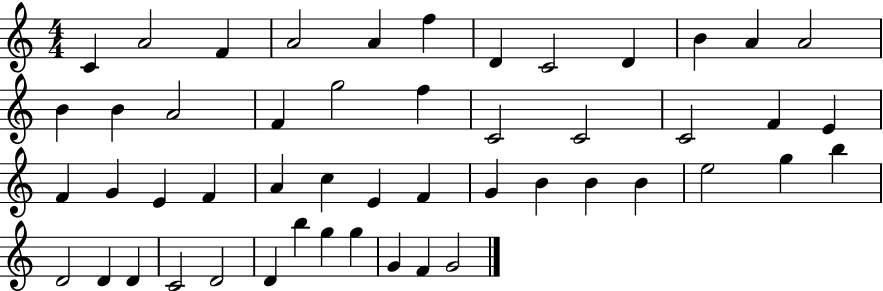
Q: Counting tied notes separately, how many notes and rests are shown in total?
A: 50